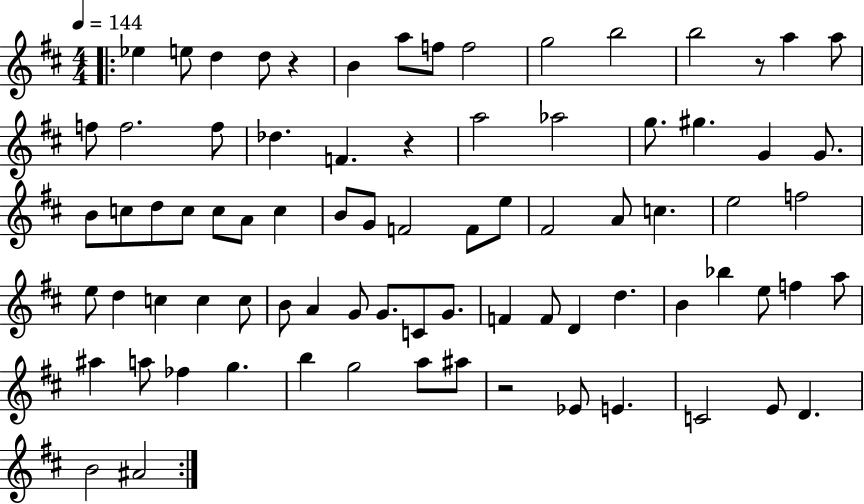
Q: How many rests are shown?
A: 4